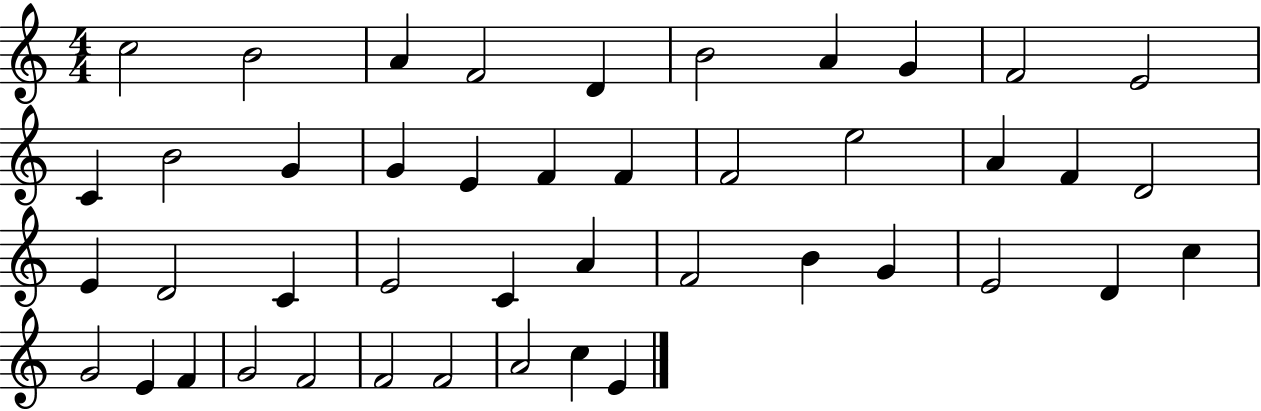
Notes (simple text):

C5/h B4/h A4/q F4/h D4/q B4/h A4/q G4/q F4/h E4/h C4/q B4/h G4/q G4/q E4/q F4/q F4/q F4/h E5/h A4/q F4/q D4/h E4/q D4/h C4/q E4/h C4/q A4/q F4/h B4/q G4/q E4/h D4/q C5/q G4/h E4/q F4/q G4/h F4/h F4/h F4/h A4/h C5/q E4/q